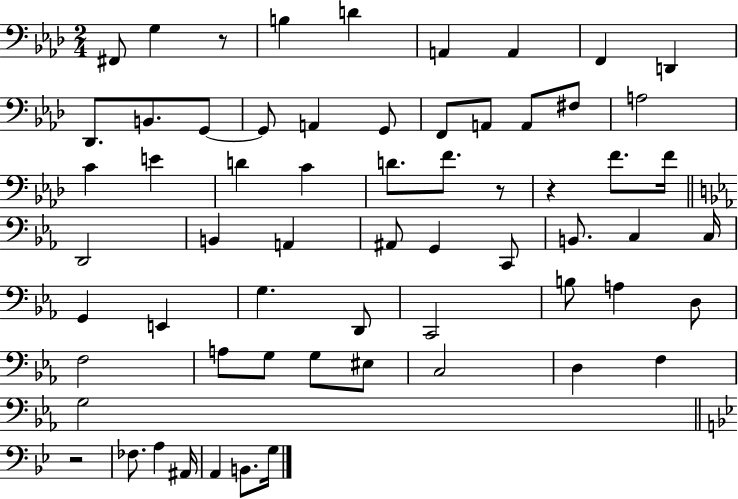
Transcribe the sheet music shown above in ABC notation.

X:1
T:
M:2/4
L:1/8
K:Ab clef=bass
^F,, G,2 z | =B,2 =D2 | =A,,2 =A,,2 | F,,2 =D,,2 |
D,,3/2 =B,,3/2 G,,- | G,, =A,,2 G,, | F,, =A,, =A,, ^F, | =A,4 |
C2 =E2 | =D2 C2 | =D3/2 F3/2 z | z2 F3/2 F/2 ||
K:Eb clef=bass
D,,4 | =B,,2 =A,,2 | ^A,, G,,2 C,, | =B,,3/2 C,2 C,/2 |
G,,2 =E,,2 | G,3 D,, | C,,4 | =B, =A,2 D, |
F,4 | =A, G, G, ^E, | C,4 | D,2 F,2 |
G,4 ||
K:Bb clef=bass
z4 | _F,3/2 A,2 ^A,,/2 | A,,2 =B,,3/2 G,/2 |]